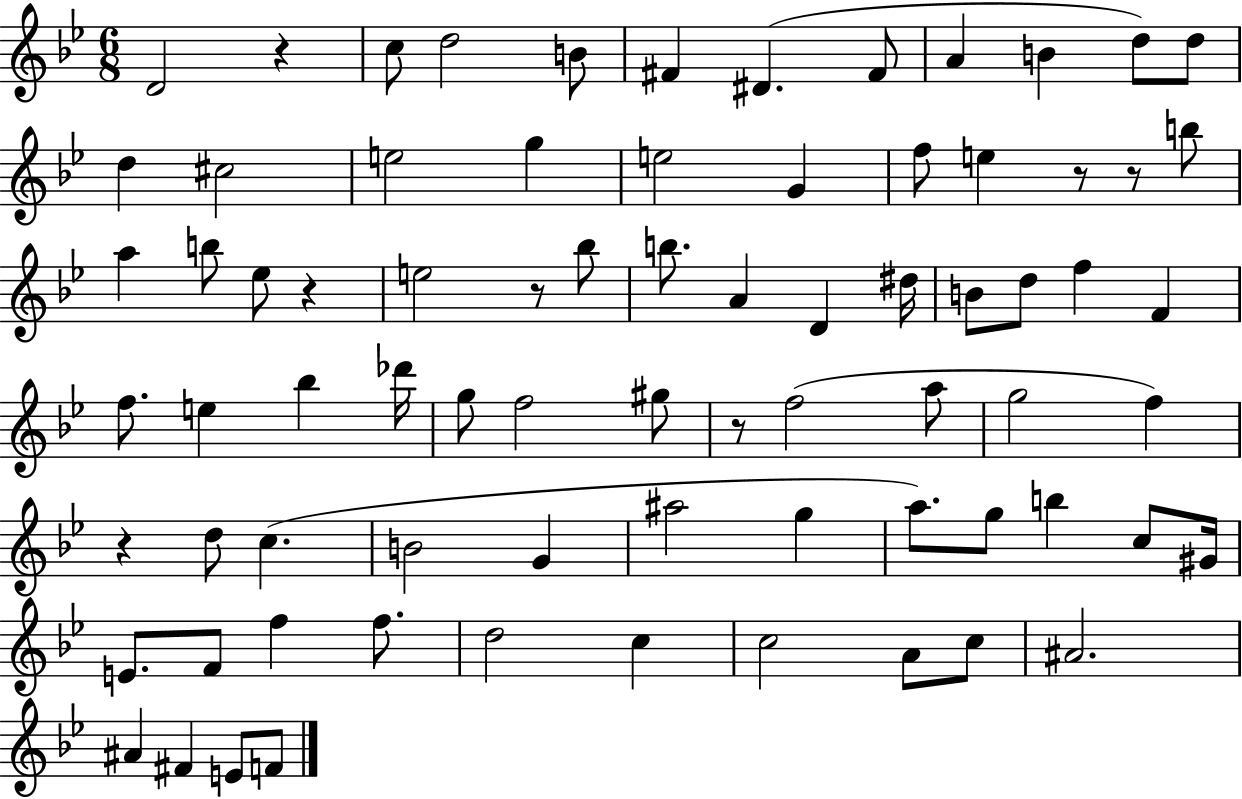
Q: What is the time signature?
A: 6/8